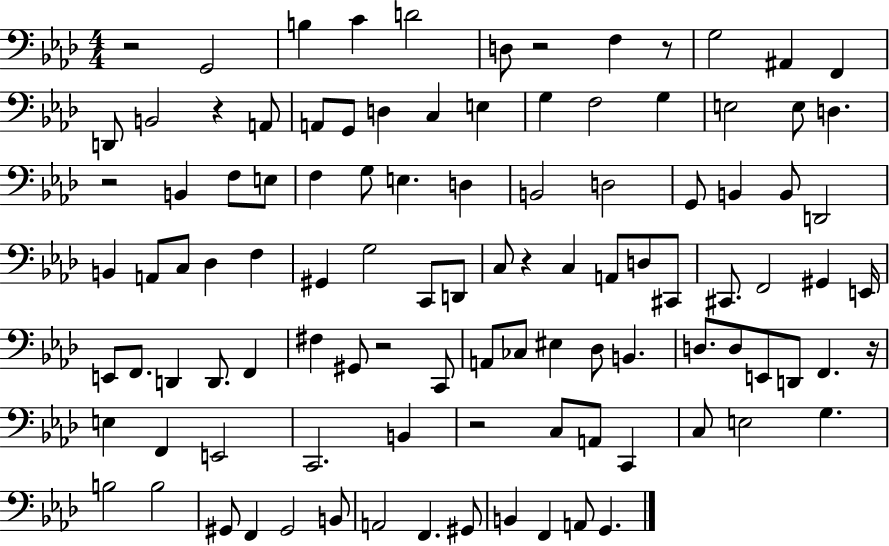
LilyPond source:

{
  \clef bass
  \numericTimeSignature
  \time 4/4
  \key aes \major
  r2 g,2 | b4 c'4 d'2 | d8 r2 f4 r8 | g2 ais,4 f,4 | \break d,8 b,2 r4 a,8 | a,8 g,8 d4 c4 e4 | g4 f2 g4 | e2 e8 d4. | \break r2 b,4 f8 e8 | f4 g8 e4. d4 | b,2 d2 | g,8 b,4 b,8 d,2 | \break b,4 a,8 c8 des4 f4 | gis,4 g2 c,8 d,8 | c8 r4 c4 a,8 d8 cis,8 | cis,8. f,2 gis,4 e,16 | \break e,8 f,8. d,4 d,8. f,4 | fis4 gis,8 r2 c,8 | a,8 ces8 eis4 des8 b,4. | d8. d8 e,8 d,8 f,4. r16 | \break e4 f,4 e,2 | c,2. b,4 | r2 c8 a,8 c,4 | c8 e2 g4. | \break b2 b2 | gis,8 f,4 gis,2 b,8 | a,2 f,4. gis,8 | b,4 f,4 a,8 g,4. | \break \bar "|."
}